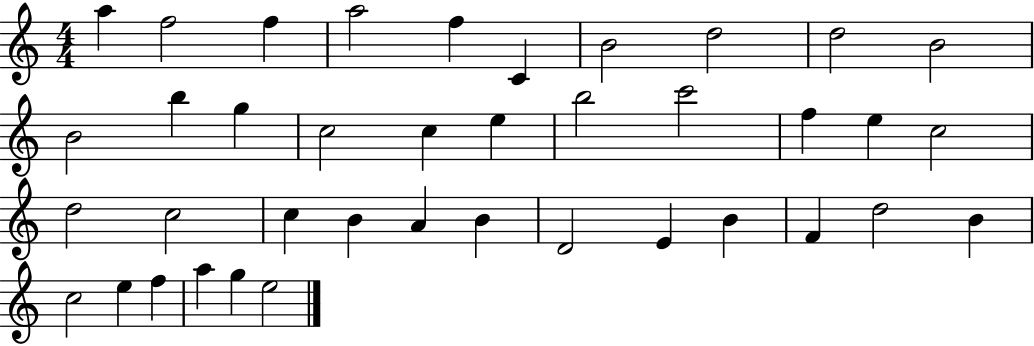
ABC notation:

X:1
T:
M:4/4
L:1/8
K:C
a2 f4 f2 | a4 f2 C2 | B4 d4 | d4 B4 |
B4 b2 g2 | c4 c2 e2 | b4 c'4 | f2 e2 c4 |
d4 c4 | c2 B2 A2 B2 | D4 E2 B2 | F2 d4 B2 |
c4 e2 f2 | a2 g2 e4 |]